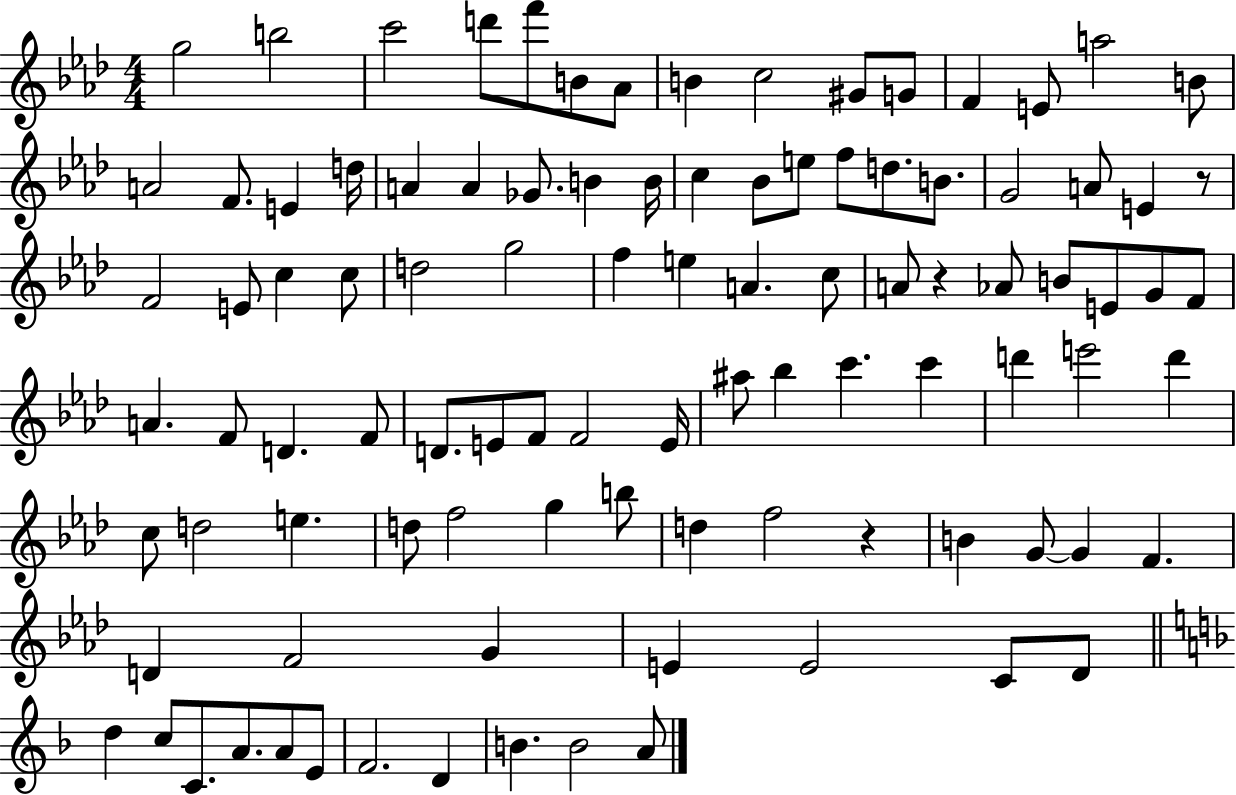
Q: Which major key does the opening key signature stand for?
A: Ab major